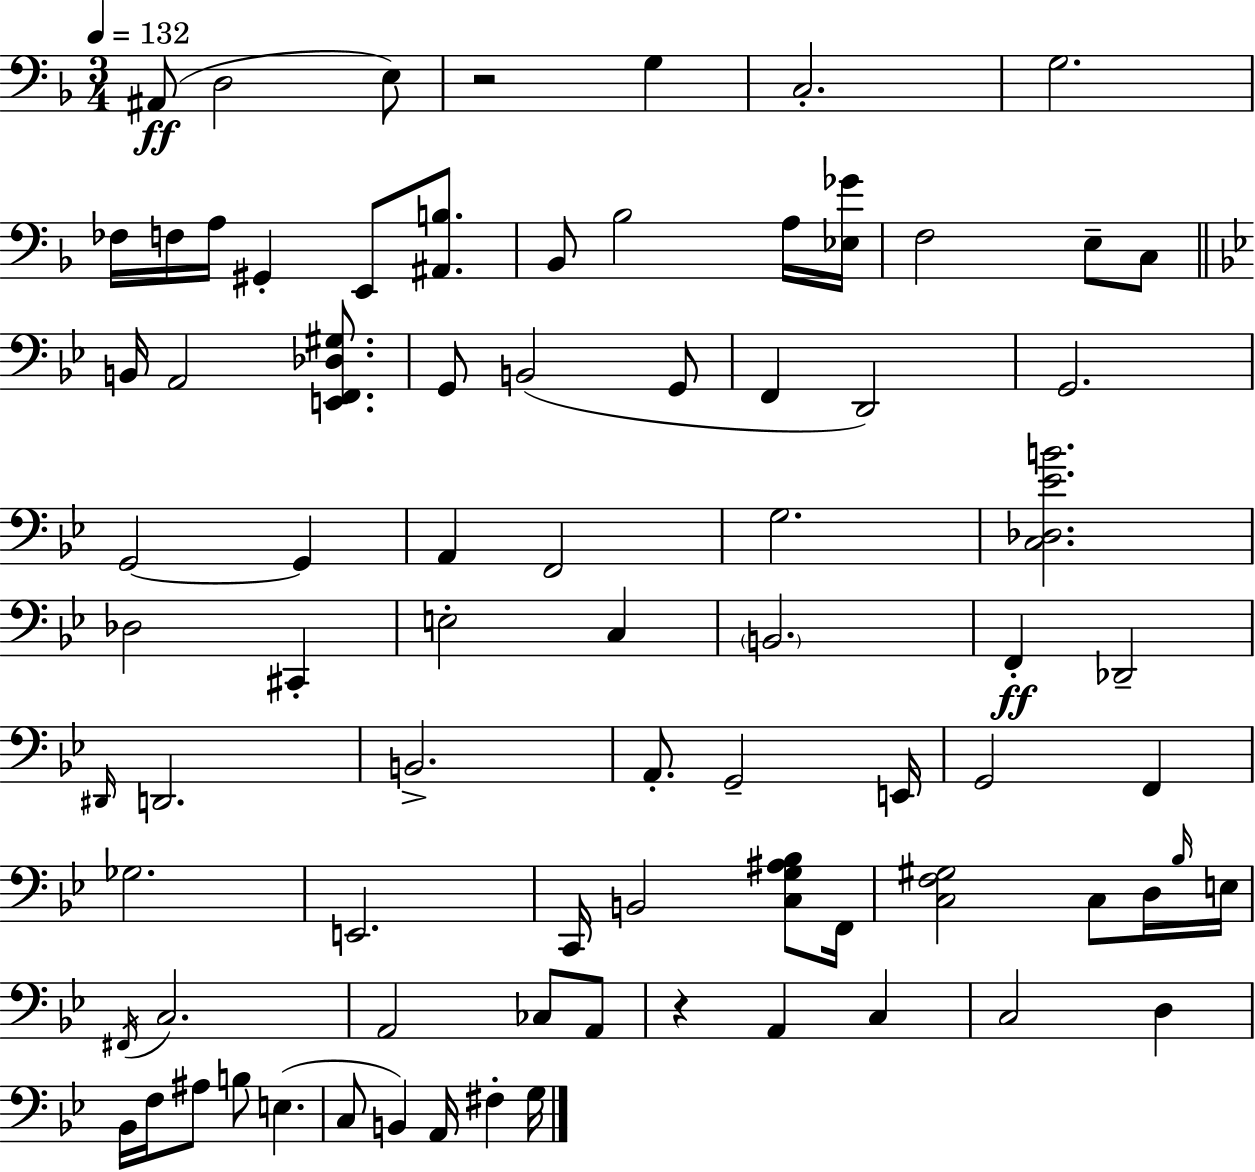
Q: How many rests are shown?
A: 2